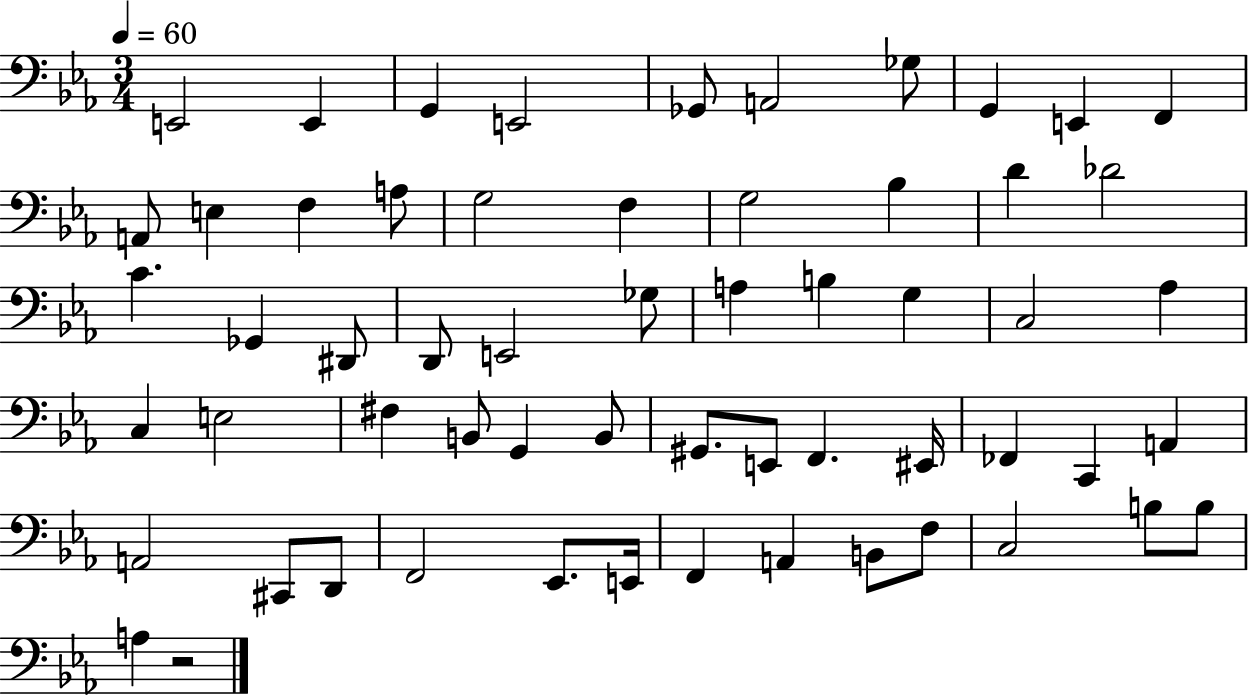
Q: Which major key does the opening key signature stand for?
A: Eb major